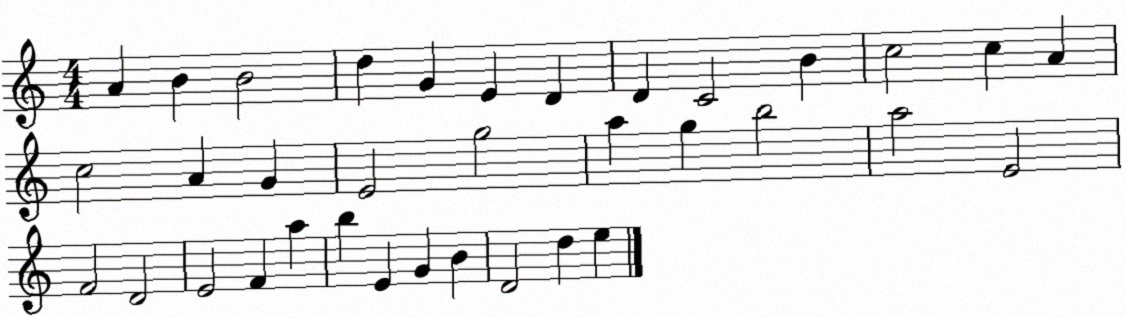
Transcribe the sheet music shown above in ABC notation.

X:1
T:
M:4/4
L:1/8
K:C
A2 B2 B4 | d2 G2 E2 D2 | D2 C4 B2 | c4 c2 A2 |
c4 A2 G2 | E4 g4 | a2 g2 b4 | a4 E4 |
F4 D4 | E4 F2 a2 | b2 E2 G2 B2 | D4 d2 e2 |]